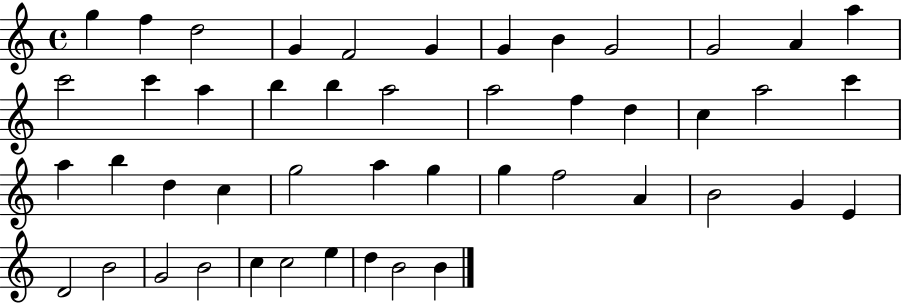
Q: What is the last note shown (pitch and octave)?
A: B4